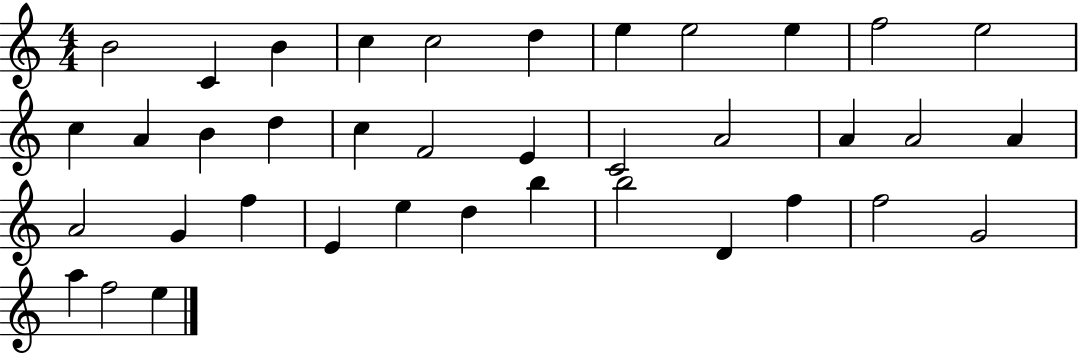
X:1
T:
M:4/4
L:1/8
K:C
B4 C2 B2 | c2 c4 d2 | e2 e4 e2 | f4 e4 |
c2 A2 B2 d2 | c2 F4 E2 | C4 A4 | A2 A4 A2 |
A4 G2 f2 | E2 e2 d2 b2 | b4 D2 f2 | f4 G4 |
a2 f4 e2 |]